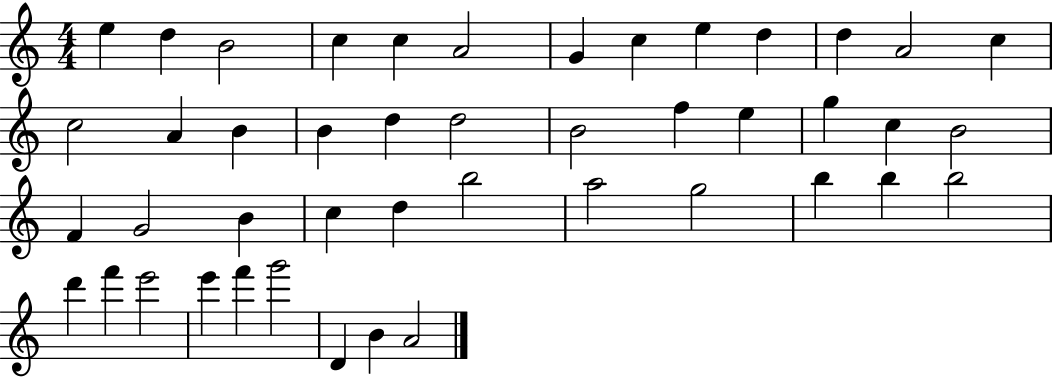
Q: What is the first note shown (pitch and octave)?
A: E5